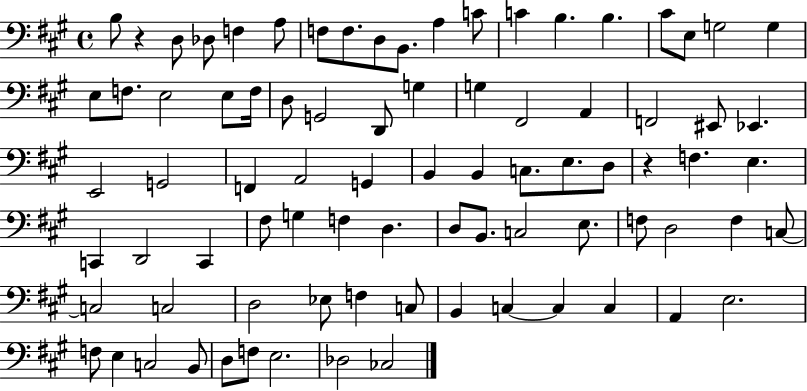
{
  \clef bass
  \time 4/4
  \defaultTimeSignature
  \key a \major
  b8 r4 d8 des8 f4 a8 | f8 f8. d8 b,8. a4 c'8 | c'4 b4. b4. | cis'8 e8 g2 g4 | \break e8 f8. e2 e8 f16 | d8 g,2 d,8 g4 | g4 fis,2 a,4 | f,2 eis,8 ees,4. | \break e,2 g,2 | f,4 a,2 g,4 | b,4 b,4 c8. e8. d8 | r4 f4. e4. | \break c,4 d,2 c,4 | fis8 g4 f4 d4. | d8 b,8. c2 e8. | f8 d2 f4 c8~ | \break c2 c2 | d2 ees8 f4 c8 | b,4 c4~ c4 c4 | a,4 e2. | \break f8 e4 c2 b,8 | d8 f8 e2. | des2 ces2 | \bar "|."
}